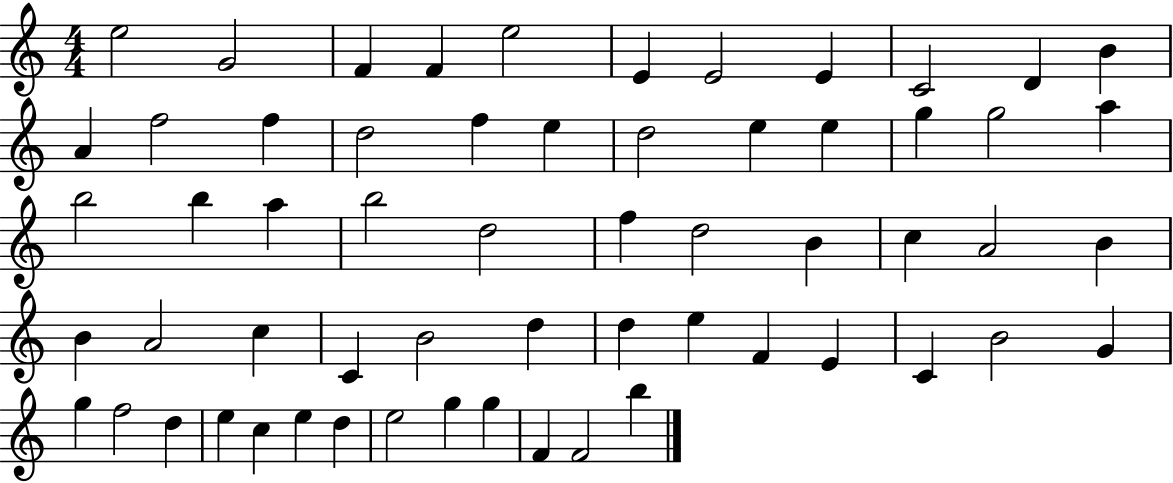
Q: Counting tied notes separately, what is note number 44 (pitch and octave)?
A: E4